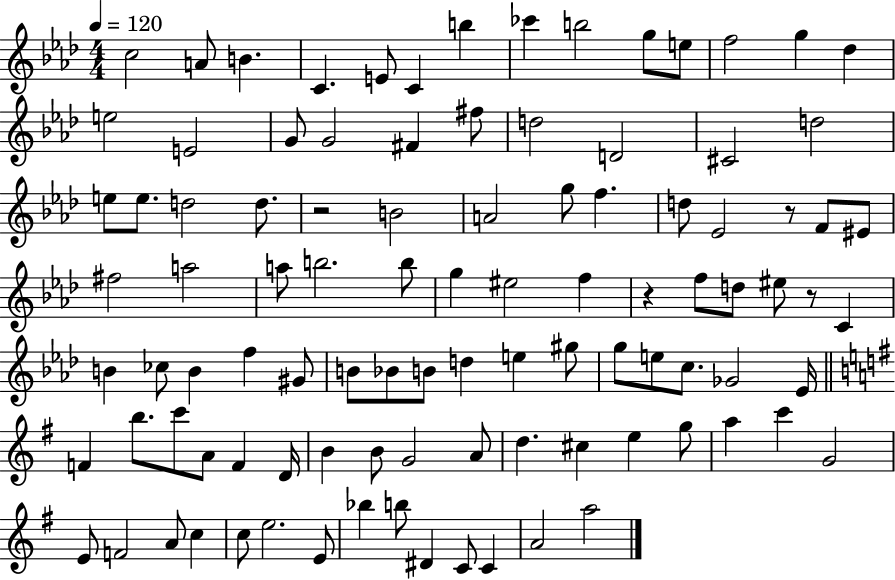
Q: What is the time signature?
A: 4/4